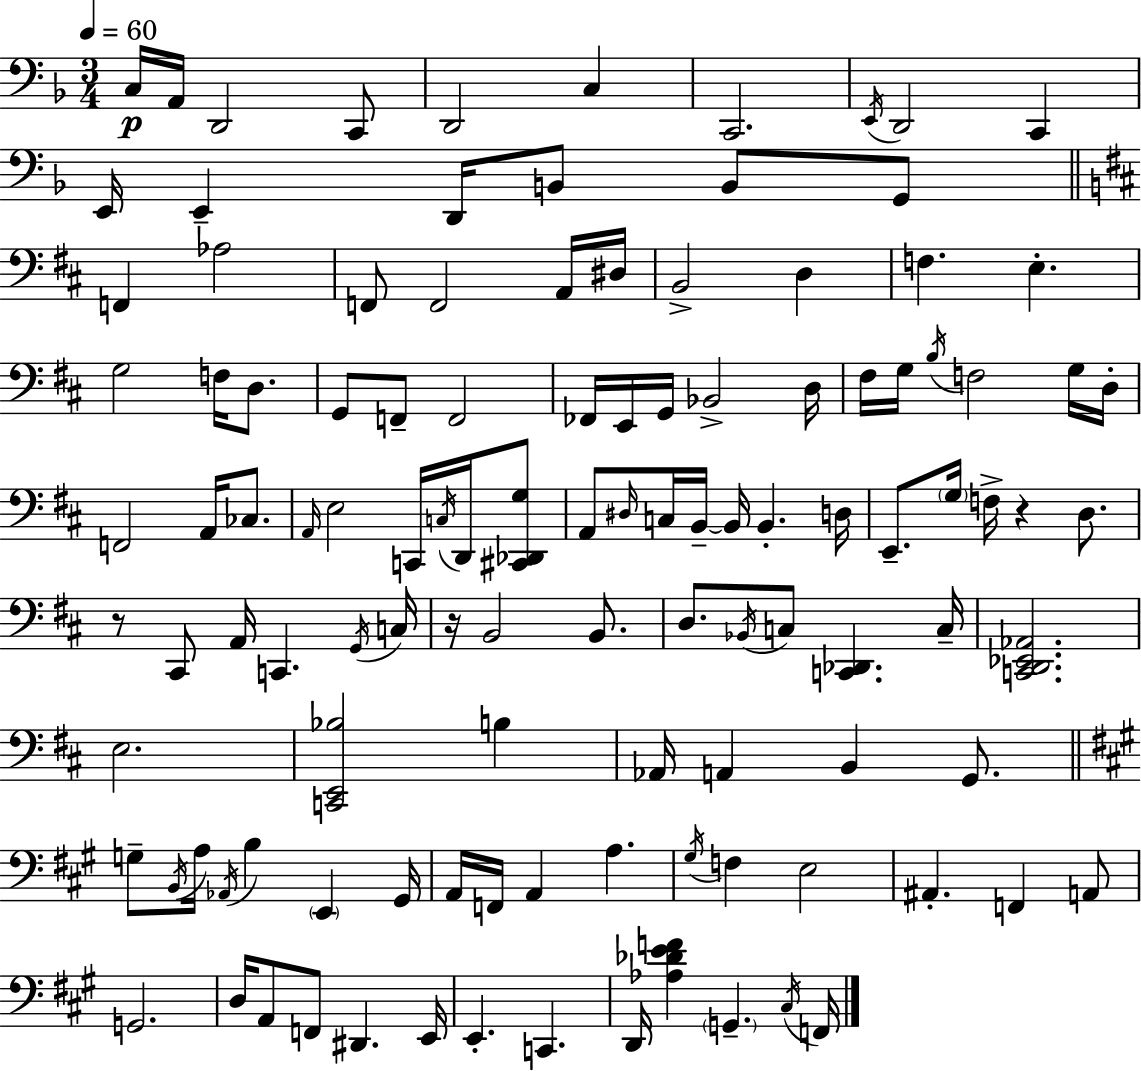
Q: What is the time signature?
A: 3/4